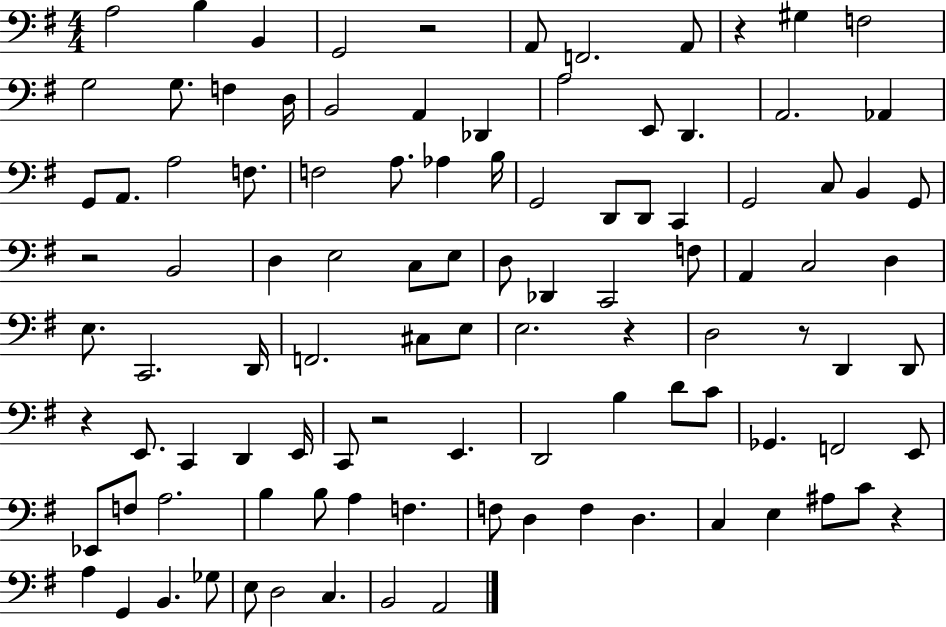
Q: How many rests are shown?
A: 8